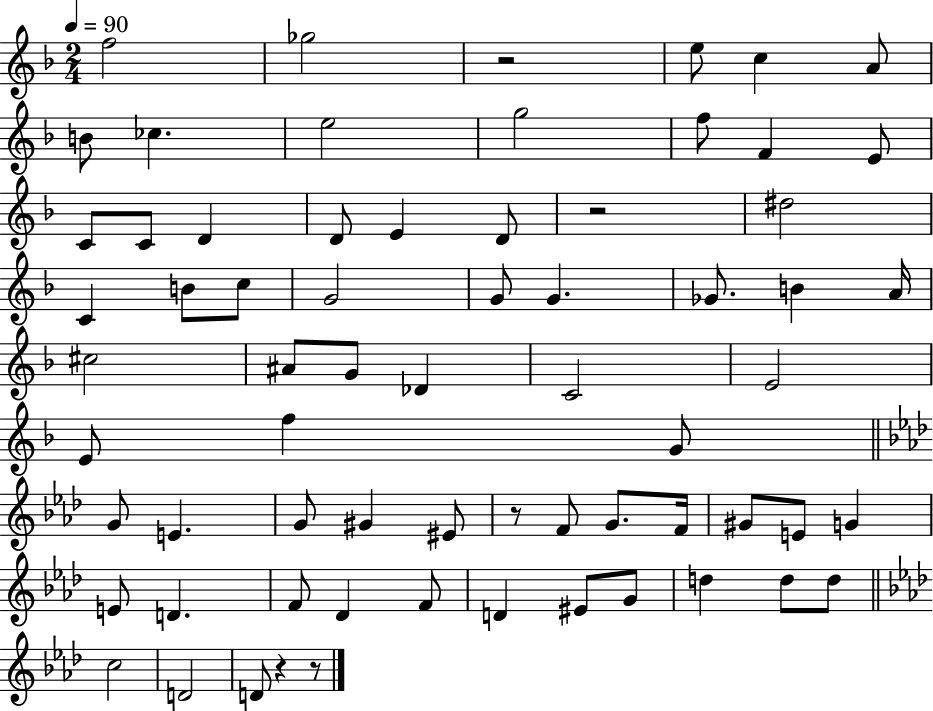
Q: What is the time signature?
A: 2/4